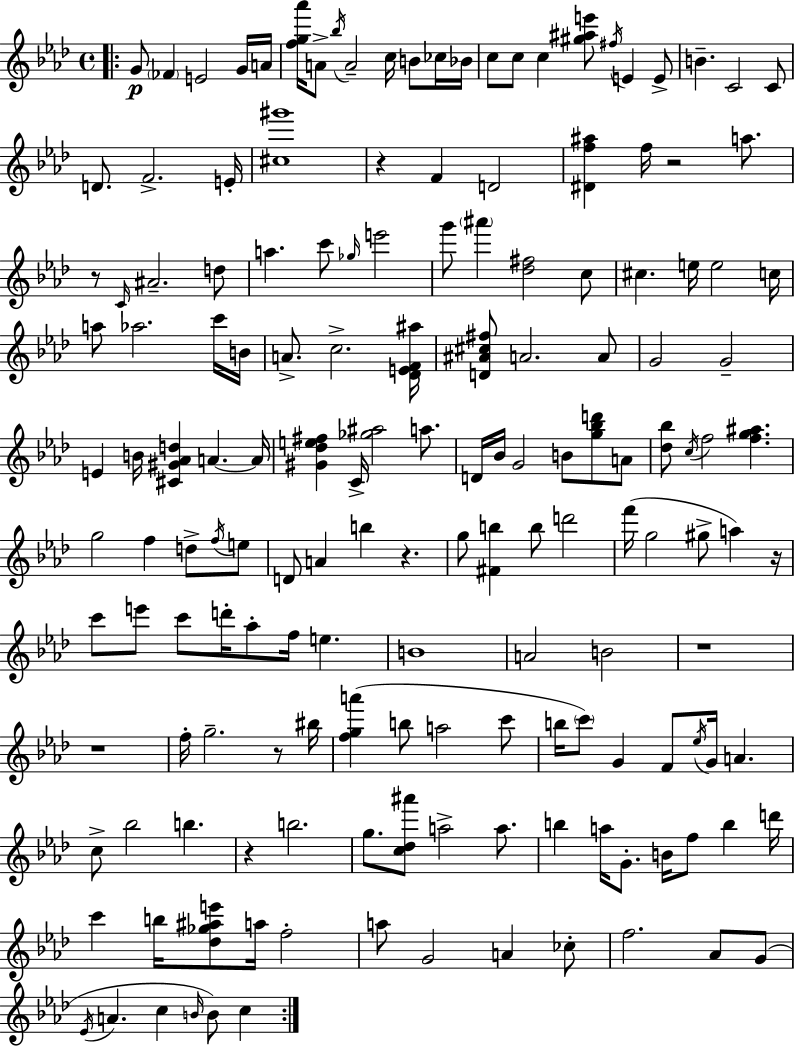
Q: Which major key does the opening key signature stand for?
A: Ab major